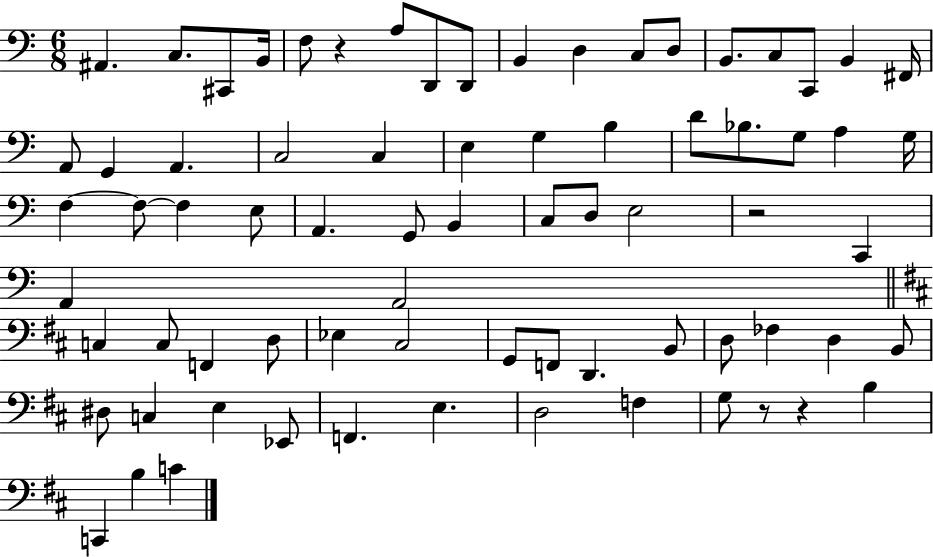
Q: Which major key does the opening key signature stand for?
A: C major